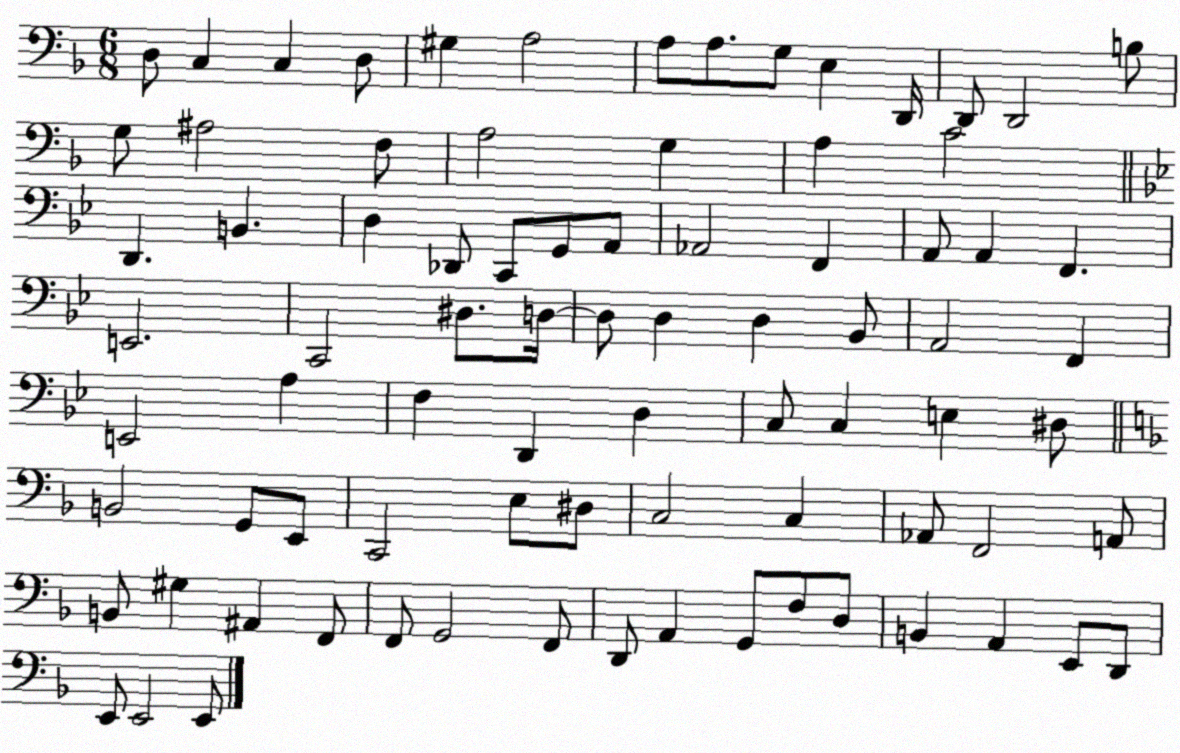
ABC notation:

X:1
T:
M:6/8
L:1/8
K:F clef=bass
D, C,2 C,2 D, | ^G,2 A,4 | A, A,3/2 G, E,2 D,,/2 | D,, D,,4 =B, |
G, ^A,4 F, | A,4 G,2 | A,2 C4 ||
K:Bb clef=bass
D,,3 =B,,3 | D,2 _D,, C,, G,, A,, | _A,,4 F,,2 | A,, A,,2 F,,3 |
=E,,6 | C,,4 ^D,3/2 =D,/2- | D, D,2 D,2 B,, | A,,4 F,,2 |
=E,,4 A,2 | F,2 D,,2 D,2 | C, C,2 =E,2 ^D, ||
K:F clef=bass
=B,,4 G,, E,, | C,,4 E, ^D, | C,4 C,2 | _A,, F,,4 =A,, |
=B,, ^G,2 ^A,,2 F,, | F,, G,,4 F,, | D,, A,,2 G,, F, D, | =B,,2 A,,2 E,, D,, |
E,, E,,4 E,, |]